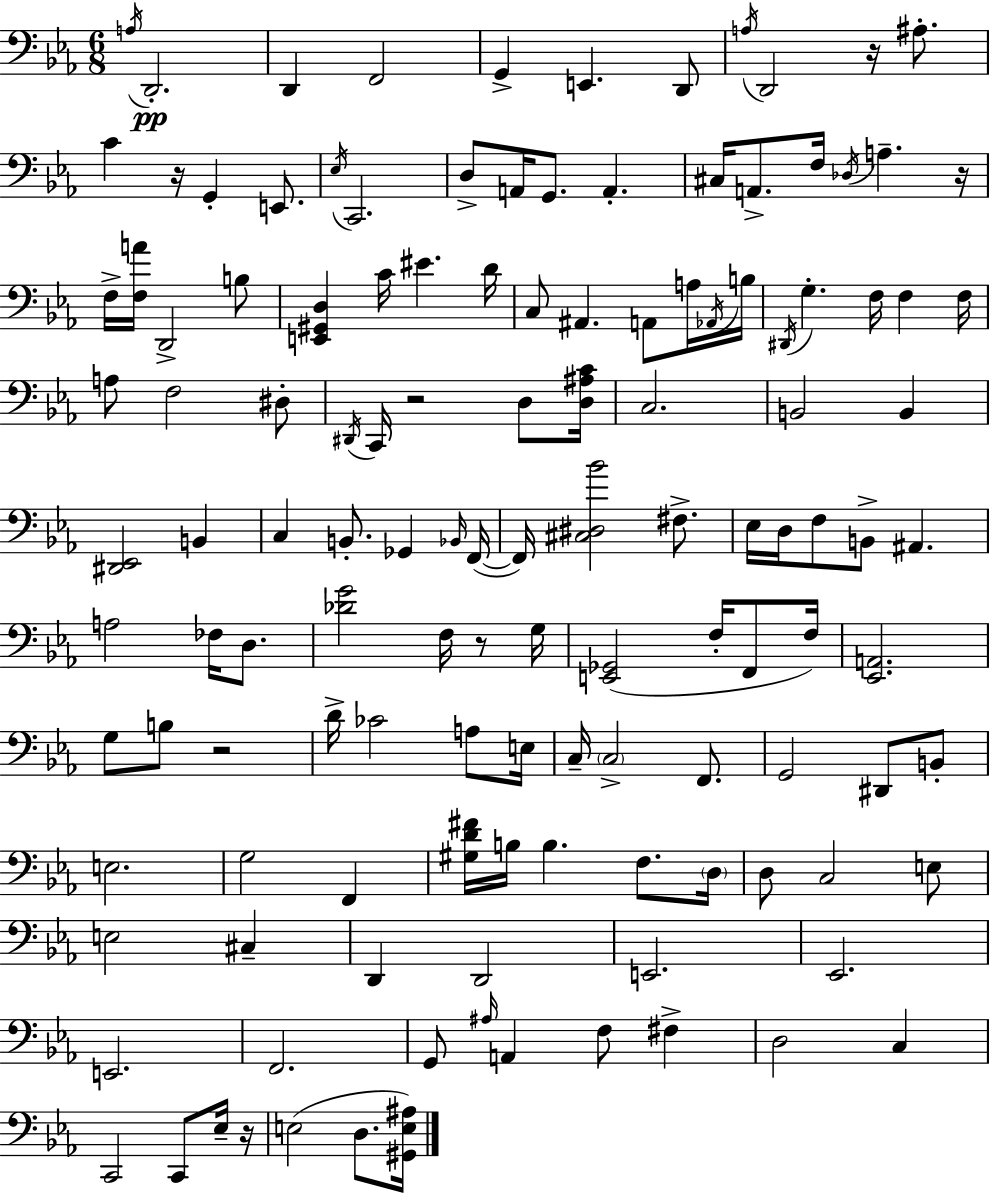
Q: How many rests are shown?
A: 7